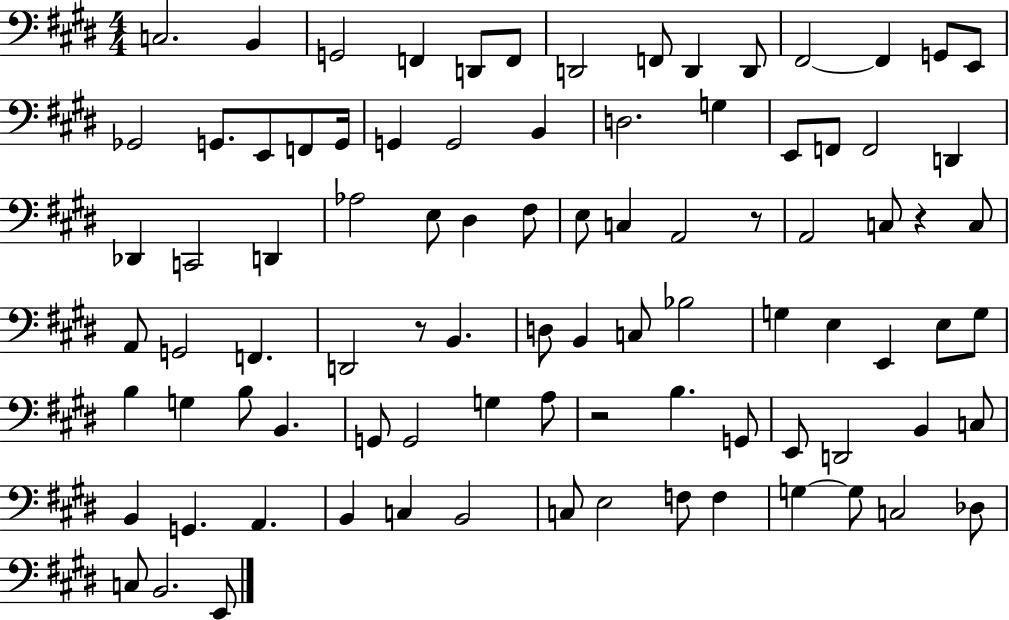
C3/h. B2/q G2/h F2/q D2/e F2/e D2/h F2/e D2/q D2/e F#2/h F#2/q G2/e E2/e Gb2/h G2/e. E2/e F2/e G2/s G2/q G2/h B2/q D3/h. G3/q E2/e F2/e F2/h D2/q Db2/q C2/h D2/q Ab3/h E3/e D#3/q F#3/e E3/e C3/q A2/h R/e A2/h C3/e R/q C3/e A2/e G2/h F2/q. D2/h R/e B2/q. D3/e B2/q C3/e Bb3/h G3/q E3/q E2/q E3/e G3/e B3/q G3/q B3/e B2/q. G2/e G2/h G3/q A3/e R/h B3/q. G2/e E2/e D2/h B2/q C3/e B2/q G2/q. A2/q. B2/q C3/q B2/h C3/e E3/h F3/e F3/q G3/q G3/e C3/h Db3/e C3/e B2/h. E2/e